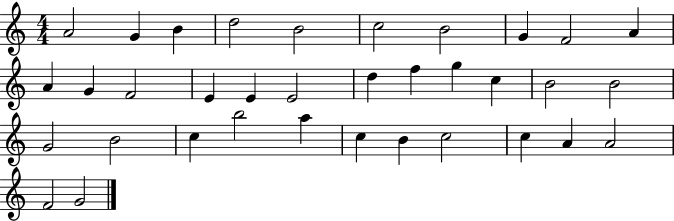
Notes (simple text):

A4/h G4/q B4/q D5/h B4/h C5/h B4/h G4/q F4/h A4/q A4/q G4/q F4/h E4/q E4/q E4/h D5/q F5/q G5/q C5/q B4/h B4/h G4/h B4/h C5/q B5/h A5/q C5/q B4/q C5/h C5/q A4/q A4/h F4/h G4/h